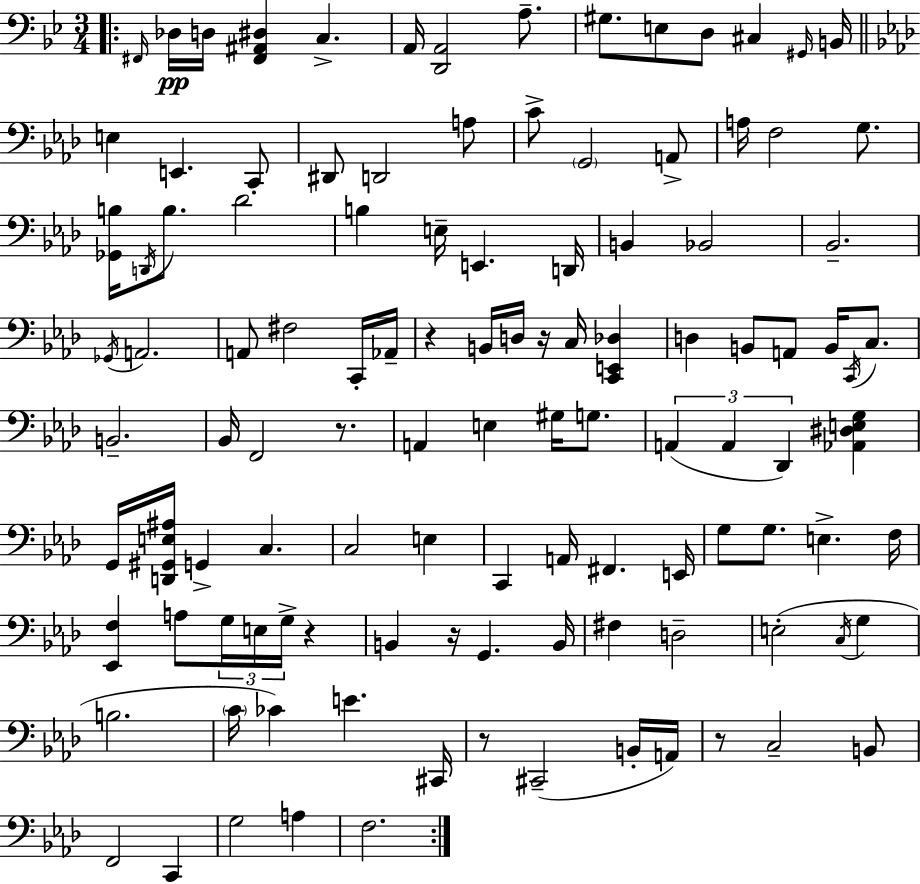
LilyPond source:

{
  \clef bass
  \numericTimeSignature
  \time 3/4
  \key bes \major
  \repeat volta 2 { \bar ".|:" \grace { fis,16 }\pp des16 d16 <fis, ais, dis>4 c4.-> | a,16 <d, a,>2 a8.-- | gis8. e8 d8 cis4 \grace { gis,16 } b,16 | \bar "||" \break \key f \minor e4 e,4. c,8-. | dis,8 d,2 a8 | c'8-> \parenthesize g,2 a,8-> | a16 f2 g8. | \break <ges, b>16 \acciaccatura { d,16 } b8. des'2 | b4 e16-- e,4. d,16 | b,4 bes,2 | bes,2.-- | \break \acciaccatura { ges,16 } a,2. | a,8 fis2 c,16-. aes,16-- | r4 b,16 d16 r16 c16 <c, e, des>4 | d4 b,8 a,8 b,16 \acciaccatura { c,16 } c8. | \break b,2.-- | bes,16 f,2 r8. | a,4 e4 gis16 g8. | \tuplet 3/2 { a,4( a,4 des,4) } <aes, dis e g>4 | \break g,16 <d, gis, e ais>16 g,4-> c4. | c2 e4 | c,4 a,16 fis,4. e,16 | g8 g8. e4.-> f16 | \break <ees, f>4 a8 \tuplet 3/2 { g16 e16 g16-> } r4 | b,4 r16 g,4. b,16 | fis4 d2-- | e2-.( \acciaccatura { c16 } g4 | \break b2. | \parenthesize c'16 ces'4) e'4. cis,16 | r8 cis,2--( b,16-. a,16) | r8 c2-- b,8 | \break f,2 c,4 | g2 a4 | f2. | }
}